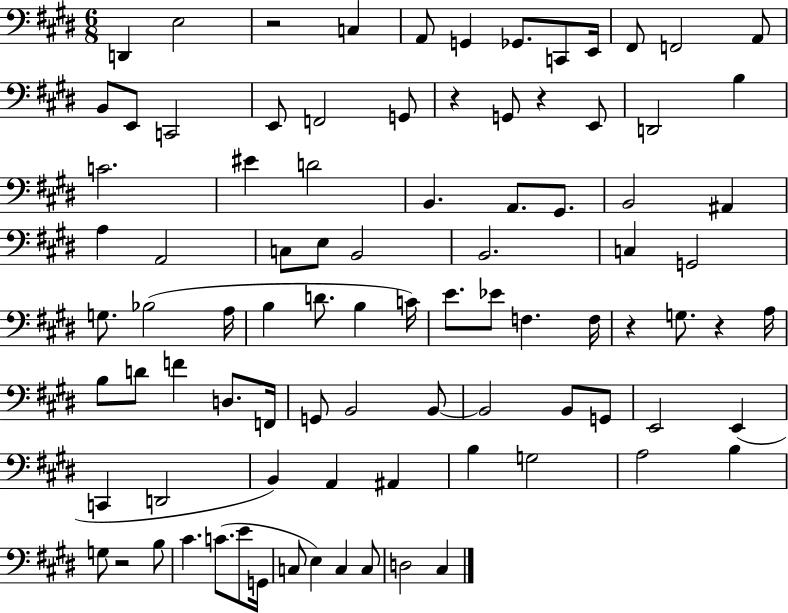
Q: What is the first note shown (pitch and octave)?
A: D2